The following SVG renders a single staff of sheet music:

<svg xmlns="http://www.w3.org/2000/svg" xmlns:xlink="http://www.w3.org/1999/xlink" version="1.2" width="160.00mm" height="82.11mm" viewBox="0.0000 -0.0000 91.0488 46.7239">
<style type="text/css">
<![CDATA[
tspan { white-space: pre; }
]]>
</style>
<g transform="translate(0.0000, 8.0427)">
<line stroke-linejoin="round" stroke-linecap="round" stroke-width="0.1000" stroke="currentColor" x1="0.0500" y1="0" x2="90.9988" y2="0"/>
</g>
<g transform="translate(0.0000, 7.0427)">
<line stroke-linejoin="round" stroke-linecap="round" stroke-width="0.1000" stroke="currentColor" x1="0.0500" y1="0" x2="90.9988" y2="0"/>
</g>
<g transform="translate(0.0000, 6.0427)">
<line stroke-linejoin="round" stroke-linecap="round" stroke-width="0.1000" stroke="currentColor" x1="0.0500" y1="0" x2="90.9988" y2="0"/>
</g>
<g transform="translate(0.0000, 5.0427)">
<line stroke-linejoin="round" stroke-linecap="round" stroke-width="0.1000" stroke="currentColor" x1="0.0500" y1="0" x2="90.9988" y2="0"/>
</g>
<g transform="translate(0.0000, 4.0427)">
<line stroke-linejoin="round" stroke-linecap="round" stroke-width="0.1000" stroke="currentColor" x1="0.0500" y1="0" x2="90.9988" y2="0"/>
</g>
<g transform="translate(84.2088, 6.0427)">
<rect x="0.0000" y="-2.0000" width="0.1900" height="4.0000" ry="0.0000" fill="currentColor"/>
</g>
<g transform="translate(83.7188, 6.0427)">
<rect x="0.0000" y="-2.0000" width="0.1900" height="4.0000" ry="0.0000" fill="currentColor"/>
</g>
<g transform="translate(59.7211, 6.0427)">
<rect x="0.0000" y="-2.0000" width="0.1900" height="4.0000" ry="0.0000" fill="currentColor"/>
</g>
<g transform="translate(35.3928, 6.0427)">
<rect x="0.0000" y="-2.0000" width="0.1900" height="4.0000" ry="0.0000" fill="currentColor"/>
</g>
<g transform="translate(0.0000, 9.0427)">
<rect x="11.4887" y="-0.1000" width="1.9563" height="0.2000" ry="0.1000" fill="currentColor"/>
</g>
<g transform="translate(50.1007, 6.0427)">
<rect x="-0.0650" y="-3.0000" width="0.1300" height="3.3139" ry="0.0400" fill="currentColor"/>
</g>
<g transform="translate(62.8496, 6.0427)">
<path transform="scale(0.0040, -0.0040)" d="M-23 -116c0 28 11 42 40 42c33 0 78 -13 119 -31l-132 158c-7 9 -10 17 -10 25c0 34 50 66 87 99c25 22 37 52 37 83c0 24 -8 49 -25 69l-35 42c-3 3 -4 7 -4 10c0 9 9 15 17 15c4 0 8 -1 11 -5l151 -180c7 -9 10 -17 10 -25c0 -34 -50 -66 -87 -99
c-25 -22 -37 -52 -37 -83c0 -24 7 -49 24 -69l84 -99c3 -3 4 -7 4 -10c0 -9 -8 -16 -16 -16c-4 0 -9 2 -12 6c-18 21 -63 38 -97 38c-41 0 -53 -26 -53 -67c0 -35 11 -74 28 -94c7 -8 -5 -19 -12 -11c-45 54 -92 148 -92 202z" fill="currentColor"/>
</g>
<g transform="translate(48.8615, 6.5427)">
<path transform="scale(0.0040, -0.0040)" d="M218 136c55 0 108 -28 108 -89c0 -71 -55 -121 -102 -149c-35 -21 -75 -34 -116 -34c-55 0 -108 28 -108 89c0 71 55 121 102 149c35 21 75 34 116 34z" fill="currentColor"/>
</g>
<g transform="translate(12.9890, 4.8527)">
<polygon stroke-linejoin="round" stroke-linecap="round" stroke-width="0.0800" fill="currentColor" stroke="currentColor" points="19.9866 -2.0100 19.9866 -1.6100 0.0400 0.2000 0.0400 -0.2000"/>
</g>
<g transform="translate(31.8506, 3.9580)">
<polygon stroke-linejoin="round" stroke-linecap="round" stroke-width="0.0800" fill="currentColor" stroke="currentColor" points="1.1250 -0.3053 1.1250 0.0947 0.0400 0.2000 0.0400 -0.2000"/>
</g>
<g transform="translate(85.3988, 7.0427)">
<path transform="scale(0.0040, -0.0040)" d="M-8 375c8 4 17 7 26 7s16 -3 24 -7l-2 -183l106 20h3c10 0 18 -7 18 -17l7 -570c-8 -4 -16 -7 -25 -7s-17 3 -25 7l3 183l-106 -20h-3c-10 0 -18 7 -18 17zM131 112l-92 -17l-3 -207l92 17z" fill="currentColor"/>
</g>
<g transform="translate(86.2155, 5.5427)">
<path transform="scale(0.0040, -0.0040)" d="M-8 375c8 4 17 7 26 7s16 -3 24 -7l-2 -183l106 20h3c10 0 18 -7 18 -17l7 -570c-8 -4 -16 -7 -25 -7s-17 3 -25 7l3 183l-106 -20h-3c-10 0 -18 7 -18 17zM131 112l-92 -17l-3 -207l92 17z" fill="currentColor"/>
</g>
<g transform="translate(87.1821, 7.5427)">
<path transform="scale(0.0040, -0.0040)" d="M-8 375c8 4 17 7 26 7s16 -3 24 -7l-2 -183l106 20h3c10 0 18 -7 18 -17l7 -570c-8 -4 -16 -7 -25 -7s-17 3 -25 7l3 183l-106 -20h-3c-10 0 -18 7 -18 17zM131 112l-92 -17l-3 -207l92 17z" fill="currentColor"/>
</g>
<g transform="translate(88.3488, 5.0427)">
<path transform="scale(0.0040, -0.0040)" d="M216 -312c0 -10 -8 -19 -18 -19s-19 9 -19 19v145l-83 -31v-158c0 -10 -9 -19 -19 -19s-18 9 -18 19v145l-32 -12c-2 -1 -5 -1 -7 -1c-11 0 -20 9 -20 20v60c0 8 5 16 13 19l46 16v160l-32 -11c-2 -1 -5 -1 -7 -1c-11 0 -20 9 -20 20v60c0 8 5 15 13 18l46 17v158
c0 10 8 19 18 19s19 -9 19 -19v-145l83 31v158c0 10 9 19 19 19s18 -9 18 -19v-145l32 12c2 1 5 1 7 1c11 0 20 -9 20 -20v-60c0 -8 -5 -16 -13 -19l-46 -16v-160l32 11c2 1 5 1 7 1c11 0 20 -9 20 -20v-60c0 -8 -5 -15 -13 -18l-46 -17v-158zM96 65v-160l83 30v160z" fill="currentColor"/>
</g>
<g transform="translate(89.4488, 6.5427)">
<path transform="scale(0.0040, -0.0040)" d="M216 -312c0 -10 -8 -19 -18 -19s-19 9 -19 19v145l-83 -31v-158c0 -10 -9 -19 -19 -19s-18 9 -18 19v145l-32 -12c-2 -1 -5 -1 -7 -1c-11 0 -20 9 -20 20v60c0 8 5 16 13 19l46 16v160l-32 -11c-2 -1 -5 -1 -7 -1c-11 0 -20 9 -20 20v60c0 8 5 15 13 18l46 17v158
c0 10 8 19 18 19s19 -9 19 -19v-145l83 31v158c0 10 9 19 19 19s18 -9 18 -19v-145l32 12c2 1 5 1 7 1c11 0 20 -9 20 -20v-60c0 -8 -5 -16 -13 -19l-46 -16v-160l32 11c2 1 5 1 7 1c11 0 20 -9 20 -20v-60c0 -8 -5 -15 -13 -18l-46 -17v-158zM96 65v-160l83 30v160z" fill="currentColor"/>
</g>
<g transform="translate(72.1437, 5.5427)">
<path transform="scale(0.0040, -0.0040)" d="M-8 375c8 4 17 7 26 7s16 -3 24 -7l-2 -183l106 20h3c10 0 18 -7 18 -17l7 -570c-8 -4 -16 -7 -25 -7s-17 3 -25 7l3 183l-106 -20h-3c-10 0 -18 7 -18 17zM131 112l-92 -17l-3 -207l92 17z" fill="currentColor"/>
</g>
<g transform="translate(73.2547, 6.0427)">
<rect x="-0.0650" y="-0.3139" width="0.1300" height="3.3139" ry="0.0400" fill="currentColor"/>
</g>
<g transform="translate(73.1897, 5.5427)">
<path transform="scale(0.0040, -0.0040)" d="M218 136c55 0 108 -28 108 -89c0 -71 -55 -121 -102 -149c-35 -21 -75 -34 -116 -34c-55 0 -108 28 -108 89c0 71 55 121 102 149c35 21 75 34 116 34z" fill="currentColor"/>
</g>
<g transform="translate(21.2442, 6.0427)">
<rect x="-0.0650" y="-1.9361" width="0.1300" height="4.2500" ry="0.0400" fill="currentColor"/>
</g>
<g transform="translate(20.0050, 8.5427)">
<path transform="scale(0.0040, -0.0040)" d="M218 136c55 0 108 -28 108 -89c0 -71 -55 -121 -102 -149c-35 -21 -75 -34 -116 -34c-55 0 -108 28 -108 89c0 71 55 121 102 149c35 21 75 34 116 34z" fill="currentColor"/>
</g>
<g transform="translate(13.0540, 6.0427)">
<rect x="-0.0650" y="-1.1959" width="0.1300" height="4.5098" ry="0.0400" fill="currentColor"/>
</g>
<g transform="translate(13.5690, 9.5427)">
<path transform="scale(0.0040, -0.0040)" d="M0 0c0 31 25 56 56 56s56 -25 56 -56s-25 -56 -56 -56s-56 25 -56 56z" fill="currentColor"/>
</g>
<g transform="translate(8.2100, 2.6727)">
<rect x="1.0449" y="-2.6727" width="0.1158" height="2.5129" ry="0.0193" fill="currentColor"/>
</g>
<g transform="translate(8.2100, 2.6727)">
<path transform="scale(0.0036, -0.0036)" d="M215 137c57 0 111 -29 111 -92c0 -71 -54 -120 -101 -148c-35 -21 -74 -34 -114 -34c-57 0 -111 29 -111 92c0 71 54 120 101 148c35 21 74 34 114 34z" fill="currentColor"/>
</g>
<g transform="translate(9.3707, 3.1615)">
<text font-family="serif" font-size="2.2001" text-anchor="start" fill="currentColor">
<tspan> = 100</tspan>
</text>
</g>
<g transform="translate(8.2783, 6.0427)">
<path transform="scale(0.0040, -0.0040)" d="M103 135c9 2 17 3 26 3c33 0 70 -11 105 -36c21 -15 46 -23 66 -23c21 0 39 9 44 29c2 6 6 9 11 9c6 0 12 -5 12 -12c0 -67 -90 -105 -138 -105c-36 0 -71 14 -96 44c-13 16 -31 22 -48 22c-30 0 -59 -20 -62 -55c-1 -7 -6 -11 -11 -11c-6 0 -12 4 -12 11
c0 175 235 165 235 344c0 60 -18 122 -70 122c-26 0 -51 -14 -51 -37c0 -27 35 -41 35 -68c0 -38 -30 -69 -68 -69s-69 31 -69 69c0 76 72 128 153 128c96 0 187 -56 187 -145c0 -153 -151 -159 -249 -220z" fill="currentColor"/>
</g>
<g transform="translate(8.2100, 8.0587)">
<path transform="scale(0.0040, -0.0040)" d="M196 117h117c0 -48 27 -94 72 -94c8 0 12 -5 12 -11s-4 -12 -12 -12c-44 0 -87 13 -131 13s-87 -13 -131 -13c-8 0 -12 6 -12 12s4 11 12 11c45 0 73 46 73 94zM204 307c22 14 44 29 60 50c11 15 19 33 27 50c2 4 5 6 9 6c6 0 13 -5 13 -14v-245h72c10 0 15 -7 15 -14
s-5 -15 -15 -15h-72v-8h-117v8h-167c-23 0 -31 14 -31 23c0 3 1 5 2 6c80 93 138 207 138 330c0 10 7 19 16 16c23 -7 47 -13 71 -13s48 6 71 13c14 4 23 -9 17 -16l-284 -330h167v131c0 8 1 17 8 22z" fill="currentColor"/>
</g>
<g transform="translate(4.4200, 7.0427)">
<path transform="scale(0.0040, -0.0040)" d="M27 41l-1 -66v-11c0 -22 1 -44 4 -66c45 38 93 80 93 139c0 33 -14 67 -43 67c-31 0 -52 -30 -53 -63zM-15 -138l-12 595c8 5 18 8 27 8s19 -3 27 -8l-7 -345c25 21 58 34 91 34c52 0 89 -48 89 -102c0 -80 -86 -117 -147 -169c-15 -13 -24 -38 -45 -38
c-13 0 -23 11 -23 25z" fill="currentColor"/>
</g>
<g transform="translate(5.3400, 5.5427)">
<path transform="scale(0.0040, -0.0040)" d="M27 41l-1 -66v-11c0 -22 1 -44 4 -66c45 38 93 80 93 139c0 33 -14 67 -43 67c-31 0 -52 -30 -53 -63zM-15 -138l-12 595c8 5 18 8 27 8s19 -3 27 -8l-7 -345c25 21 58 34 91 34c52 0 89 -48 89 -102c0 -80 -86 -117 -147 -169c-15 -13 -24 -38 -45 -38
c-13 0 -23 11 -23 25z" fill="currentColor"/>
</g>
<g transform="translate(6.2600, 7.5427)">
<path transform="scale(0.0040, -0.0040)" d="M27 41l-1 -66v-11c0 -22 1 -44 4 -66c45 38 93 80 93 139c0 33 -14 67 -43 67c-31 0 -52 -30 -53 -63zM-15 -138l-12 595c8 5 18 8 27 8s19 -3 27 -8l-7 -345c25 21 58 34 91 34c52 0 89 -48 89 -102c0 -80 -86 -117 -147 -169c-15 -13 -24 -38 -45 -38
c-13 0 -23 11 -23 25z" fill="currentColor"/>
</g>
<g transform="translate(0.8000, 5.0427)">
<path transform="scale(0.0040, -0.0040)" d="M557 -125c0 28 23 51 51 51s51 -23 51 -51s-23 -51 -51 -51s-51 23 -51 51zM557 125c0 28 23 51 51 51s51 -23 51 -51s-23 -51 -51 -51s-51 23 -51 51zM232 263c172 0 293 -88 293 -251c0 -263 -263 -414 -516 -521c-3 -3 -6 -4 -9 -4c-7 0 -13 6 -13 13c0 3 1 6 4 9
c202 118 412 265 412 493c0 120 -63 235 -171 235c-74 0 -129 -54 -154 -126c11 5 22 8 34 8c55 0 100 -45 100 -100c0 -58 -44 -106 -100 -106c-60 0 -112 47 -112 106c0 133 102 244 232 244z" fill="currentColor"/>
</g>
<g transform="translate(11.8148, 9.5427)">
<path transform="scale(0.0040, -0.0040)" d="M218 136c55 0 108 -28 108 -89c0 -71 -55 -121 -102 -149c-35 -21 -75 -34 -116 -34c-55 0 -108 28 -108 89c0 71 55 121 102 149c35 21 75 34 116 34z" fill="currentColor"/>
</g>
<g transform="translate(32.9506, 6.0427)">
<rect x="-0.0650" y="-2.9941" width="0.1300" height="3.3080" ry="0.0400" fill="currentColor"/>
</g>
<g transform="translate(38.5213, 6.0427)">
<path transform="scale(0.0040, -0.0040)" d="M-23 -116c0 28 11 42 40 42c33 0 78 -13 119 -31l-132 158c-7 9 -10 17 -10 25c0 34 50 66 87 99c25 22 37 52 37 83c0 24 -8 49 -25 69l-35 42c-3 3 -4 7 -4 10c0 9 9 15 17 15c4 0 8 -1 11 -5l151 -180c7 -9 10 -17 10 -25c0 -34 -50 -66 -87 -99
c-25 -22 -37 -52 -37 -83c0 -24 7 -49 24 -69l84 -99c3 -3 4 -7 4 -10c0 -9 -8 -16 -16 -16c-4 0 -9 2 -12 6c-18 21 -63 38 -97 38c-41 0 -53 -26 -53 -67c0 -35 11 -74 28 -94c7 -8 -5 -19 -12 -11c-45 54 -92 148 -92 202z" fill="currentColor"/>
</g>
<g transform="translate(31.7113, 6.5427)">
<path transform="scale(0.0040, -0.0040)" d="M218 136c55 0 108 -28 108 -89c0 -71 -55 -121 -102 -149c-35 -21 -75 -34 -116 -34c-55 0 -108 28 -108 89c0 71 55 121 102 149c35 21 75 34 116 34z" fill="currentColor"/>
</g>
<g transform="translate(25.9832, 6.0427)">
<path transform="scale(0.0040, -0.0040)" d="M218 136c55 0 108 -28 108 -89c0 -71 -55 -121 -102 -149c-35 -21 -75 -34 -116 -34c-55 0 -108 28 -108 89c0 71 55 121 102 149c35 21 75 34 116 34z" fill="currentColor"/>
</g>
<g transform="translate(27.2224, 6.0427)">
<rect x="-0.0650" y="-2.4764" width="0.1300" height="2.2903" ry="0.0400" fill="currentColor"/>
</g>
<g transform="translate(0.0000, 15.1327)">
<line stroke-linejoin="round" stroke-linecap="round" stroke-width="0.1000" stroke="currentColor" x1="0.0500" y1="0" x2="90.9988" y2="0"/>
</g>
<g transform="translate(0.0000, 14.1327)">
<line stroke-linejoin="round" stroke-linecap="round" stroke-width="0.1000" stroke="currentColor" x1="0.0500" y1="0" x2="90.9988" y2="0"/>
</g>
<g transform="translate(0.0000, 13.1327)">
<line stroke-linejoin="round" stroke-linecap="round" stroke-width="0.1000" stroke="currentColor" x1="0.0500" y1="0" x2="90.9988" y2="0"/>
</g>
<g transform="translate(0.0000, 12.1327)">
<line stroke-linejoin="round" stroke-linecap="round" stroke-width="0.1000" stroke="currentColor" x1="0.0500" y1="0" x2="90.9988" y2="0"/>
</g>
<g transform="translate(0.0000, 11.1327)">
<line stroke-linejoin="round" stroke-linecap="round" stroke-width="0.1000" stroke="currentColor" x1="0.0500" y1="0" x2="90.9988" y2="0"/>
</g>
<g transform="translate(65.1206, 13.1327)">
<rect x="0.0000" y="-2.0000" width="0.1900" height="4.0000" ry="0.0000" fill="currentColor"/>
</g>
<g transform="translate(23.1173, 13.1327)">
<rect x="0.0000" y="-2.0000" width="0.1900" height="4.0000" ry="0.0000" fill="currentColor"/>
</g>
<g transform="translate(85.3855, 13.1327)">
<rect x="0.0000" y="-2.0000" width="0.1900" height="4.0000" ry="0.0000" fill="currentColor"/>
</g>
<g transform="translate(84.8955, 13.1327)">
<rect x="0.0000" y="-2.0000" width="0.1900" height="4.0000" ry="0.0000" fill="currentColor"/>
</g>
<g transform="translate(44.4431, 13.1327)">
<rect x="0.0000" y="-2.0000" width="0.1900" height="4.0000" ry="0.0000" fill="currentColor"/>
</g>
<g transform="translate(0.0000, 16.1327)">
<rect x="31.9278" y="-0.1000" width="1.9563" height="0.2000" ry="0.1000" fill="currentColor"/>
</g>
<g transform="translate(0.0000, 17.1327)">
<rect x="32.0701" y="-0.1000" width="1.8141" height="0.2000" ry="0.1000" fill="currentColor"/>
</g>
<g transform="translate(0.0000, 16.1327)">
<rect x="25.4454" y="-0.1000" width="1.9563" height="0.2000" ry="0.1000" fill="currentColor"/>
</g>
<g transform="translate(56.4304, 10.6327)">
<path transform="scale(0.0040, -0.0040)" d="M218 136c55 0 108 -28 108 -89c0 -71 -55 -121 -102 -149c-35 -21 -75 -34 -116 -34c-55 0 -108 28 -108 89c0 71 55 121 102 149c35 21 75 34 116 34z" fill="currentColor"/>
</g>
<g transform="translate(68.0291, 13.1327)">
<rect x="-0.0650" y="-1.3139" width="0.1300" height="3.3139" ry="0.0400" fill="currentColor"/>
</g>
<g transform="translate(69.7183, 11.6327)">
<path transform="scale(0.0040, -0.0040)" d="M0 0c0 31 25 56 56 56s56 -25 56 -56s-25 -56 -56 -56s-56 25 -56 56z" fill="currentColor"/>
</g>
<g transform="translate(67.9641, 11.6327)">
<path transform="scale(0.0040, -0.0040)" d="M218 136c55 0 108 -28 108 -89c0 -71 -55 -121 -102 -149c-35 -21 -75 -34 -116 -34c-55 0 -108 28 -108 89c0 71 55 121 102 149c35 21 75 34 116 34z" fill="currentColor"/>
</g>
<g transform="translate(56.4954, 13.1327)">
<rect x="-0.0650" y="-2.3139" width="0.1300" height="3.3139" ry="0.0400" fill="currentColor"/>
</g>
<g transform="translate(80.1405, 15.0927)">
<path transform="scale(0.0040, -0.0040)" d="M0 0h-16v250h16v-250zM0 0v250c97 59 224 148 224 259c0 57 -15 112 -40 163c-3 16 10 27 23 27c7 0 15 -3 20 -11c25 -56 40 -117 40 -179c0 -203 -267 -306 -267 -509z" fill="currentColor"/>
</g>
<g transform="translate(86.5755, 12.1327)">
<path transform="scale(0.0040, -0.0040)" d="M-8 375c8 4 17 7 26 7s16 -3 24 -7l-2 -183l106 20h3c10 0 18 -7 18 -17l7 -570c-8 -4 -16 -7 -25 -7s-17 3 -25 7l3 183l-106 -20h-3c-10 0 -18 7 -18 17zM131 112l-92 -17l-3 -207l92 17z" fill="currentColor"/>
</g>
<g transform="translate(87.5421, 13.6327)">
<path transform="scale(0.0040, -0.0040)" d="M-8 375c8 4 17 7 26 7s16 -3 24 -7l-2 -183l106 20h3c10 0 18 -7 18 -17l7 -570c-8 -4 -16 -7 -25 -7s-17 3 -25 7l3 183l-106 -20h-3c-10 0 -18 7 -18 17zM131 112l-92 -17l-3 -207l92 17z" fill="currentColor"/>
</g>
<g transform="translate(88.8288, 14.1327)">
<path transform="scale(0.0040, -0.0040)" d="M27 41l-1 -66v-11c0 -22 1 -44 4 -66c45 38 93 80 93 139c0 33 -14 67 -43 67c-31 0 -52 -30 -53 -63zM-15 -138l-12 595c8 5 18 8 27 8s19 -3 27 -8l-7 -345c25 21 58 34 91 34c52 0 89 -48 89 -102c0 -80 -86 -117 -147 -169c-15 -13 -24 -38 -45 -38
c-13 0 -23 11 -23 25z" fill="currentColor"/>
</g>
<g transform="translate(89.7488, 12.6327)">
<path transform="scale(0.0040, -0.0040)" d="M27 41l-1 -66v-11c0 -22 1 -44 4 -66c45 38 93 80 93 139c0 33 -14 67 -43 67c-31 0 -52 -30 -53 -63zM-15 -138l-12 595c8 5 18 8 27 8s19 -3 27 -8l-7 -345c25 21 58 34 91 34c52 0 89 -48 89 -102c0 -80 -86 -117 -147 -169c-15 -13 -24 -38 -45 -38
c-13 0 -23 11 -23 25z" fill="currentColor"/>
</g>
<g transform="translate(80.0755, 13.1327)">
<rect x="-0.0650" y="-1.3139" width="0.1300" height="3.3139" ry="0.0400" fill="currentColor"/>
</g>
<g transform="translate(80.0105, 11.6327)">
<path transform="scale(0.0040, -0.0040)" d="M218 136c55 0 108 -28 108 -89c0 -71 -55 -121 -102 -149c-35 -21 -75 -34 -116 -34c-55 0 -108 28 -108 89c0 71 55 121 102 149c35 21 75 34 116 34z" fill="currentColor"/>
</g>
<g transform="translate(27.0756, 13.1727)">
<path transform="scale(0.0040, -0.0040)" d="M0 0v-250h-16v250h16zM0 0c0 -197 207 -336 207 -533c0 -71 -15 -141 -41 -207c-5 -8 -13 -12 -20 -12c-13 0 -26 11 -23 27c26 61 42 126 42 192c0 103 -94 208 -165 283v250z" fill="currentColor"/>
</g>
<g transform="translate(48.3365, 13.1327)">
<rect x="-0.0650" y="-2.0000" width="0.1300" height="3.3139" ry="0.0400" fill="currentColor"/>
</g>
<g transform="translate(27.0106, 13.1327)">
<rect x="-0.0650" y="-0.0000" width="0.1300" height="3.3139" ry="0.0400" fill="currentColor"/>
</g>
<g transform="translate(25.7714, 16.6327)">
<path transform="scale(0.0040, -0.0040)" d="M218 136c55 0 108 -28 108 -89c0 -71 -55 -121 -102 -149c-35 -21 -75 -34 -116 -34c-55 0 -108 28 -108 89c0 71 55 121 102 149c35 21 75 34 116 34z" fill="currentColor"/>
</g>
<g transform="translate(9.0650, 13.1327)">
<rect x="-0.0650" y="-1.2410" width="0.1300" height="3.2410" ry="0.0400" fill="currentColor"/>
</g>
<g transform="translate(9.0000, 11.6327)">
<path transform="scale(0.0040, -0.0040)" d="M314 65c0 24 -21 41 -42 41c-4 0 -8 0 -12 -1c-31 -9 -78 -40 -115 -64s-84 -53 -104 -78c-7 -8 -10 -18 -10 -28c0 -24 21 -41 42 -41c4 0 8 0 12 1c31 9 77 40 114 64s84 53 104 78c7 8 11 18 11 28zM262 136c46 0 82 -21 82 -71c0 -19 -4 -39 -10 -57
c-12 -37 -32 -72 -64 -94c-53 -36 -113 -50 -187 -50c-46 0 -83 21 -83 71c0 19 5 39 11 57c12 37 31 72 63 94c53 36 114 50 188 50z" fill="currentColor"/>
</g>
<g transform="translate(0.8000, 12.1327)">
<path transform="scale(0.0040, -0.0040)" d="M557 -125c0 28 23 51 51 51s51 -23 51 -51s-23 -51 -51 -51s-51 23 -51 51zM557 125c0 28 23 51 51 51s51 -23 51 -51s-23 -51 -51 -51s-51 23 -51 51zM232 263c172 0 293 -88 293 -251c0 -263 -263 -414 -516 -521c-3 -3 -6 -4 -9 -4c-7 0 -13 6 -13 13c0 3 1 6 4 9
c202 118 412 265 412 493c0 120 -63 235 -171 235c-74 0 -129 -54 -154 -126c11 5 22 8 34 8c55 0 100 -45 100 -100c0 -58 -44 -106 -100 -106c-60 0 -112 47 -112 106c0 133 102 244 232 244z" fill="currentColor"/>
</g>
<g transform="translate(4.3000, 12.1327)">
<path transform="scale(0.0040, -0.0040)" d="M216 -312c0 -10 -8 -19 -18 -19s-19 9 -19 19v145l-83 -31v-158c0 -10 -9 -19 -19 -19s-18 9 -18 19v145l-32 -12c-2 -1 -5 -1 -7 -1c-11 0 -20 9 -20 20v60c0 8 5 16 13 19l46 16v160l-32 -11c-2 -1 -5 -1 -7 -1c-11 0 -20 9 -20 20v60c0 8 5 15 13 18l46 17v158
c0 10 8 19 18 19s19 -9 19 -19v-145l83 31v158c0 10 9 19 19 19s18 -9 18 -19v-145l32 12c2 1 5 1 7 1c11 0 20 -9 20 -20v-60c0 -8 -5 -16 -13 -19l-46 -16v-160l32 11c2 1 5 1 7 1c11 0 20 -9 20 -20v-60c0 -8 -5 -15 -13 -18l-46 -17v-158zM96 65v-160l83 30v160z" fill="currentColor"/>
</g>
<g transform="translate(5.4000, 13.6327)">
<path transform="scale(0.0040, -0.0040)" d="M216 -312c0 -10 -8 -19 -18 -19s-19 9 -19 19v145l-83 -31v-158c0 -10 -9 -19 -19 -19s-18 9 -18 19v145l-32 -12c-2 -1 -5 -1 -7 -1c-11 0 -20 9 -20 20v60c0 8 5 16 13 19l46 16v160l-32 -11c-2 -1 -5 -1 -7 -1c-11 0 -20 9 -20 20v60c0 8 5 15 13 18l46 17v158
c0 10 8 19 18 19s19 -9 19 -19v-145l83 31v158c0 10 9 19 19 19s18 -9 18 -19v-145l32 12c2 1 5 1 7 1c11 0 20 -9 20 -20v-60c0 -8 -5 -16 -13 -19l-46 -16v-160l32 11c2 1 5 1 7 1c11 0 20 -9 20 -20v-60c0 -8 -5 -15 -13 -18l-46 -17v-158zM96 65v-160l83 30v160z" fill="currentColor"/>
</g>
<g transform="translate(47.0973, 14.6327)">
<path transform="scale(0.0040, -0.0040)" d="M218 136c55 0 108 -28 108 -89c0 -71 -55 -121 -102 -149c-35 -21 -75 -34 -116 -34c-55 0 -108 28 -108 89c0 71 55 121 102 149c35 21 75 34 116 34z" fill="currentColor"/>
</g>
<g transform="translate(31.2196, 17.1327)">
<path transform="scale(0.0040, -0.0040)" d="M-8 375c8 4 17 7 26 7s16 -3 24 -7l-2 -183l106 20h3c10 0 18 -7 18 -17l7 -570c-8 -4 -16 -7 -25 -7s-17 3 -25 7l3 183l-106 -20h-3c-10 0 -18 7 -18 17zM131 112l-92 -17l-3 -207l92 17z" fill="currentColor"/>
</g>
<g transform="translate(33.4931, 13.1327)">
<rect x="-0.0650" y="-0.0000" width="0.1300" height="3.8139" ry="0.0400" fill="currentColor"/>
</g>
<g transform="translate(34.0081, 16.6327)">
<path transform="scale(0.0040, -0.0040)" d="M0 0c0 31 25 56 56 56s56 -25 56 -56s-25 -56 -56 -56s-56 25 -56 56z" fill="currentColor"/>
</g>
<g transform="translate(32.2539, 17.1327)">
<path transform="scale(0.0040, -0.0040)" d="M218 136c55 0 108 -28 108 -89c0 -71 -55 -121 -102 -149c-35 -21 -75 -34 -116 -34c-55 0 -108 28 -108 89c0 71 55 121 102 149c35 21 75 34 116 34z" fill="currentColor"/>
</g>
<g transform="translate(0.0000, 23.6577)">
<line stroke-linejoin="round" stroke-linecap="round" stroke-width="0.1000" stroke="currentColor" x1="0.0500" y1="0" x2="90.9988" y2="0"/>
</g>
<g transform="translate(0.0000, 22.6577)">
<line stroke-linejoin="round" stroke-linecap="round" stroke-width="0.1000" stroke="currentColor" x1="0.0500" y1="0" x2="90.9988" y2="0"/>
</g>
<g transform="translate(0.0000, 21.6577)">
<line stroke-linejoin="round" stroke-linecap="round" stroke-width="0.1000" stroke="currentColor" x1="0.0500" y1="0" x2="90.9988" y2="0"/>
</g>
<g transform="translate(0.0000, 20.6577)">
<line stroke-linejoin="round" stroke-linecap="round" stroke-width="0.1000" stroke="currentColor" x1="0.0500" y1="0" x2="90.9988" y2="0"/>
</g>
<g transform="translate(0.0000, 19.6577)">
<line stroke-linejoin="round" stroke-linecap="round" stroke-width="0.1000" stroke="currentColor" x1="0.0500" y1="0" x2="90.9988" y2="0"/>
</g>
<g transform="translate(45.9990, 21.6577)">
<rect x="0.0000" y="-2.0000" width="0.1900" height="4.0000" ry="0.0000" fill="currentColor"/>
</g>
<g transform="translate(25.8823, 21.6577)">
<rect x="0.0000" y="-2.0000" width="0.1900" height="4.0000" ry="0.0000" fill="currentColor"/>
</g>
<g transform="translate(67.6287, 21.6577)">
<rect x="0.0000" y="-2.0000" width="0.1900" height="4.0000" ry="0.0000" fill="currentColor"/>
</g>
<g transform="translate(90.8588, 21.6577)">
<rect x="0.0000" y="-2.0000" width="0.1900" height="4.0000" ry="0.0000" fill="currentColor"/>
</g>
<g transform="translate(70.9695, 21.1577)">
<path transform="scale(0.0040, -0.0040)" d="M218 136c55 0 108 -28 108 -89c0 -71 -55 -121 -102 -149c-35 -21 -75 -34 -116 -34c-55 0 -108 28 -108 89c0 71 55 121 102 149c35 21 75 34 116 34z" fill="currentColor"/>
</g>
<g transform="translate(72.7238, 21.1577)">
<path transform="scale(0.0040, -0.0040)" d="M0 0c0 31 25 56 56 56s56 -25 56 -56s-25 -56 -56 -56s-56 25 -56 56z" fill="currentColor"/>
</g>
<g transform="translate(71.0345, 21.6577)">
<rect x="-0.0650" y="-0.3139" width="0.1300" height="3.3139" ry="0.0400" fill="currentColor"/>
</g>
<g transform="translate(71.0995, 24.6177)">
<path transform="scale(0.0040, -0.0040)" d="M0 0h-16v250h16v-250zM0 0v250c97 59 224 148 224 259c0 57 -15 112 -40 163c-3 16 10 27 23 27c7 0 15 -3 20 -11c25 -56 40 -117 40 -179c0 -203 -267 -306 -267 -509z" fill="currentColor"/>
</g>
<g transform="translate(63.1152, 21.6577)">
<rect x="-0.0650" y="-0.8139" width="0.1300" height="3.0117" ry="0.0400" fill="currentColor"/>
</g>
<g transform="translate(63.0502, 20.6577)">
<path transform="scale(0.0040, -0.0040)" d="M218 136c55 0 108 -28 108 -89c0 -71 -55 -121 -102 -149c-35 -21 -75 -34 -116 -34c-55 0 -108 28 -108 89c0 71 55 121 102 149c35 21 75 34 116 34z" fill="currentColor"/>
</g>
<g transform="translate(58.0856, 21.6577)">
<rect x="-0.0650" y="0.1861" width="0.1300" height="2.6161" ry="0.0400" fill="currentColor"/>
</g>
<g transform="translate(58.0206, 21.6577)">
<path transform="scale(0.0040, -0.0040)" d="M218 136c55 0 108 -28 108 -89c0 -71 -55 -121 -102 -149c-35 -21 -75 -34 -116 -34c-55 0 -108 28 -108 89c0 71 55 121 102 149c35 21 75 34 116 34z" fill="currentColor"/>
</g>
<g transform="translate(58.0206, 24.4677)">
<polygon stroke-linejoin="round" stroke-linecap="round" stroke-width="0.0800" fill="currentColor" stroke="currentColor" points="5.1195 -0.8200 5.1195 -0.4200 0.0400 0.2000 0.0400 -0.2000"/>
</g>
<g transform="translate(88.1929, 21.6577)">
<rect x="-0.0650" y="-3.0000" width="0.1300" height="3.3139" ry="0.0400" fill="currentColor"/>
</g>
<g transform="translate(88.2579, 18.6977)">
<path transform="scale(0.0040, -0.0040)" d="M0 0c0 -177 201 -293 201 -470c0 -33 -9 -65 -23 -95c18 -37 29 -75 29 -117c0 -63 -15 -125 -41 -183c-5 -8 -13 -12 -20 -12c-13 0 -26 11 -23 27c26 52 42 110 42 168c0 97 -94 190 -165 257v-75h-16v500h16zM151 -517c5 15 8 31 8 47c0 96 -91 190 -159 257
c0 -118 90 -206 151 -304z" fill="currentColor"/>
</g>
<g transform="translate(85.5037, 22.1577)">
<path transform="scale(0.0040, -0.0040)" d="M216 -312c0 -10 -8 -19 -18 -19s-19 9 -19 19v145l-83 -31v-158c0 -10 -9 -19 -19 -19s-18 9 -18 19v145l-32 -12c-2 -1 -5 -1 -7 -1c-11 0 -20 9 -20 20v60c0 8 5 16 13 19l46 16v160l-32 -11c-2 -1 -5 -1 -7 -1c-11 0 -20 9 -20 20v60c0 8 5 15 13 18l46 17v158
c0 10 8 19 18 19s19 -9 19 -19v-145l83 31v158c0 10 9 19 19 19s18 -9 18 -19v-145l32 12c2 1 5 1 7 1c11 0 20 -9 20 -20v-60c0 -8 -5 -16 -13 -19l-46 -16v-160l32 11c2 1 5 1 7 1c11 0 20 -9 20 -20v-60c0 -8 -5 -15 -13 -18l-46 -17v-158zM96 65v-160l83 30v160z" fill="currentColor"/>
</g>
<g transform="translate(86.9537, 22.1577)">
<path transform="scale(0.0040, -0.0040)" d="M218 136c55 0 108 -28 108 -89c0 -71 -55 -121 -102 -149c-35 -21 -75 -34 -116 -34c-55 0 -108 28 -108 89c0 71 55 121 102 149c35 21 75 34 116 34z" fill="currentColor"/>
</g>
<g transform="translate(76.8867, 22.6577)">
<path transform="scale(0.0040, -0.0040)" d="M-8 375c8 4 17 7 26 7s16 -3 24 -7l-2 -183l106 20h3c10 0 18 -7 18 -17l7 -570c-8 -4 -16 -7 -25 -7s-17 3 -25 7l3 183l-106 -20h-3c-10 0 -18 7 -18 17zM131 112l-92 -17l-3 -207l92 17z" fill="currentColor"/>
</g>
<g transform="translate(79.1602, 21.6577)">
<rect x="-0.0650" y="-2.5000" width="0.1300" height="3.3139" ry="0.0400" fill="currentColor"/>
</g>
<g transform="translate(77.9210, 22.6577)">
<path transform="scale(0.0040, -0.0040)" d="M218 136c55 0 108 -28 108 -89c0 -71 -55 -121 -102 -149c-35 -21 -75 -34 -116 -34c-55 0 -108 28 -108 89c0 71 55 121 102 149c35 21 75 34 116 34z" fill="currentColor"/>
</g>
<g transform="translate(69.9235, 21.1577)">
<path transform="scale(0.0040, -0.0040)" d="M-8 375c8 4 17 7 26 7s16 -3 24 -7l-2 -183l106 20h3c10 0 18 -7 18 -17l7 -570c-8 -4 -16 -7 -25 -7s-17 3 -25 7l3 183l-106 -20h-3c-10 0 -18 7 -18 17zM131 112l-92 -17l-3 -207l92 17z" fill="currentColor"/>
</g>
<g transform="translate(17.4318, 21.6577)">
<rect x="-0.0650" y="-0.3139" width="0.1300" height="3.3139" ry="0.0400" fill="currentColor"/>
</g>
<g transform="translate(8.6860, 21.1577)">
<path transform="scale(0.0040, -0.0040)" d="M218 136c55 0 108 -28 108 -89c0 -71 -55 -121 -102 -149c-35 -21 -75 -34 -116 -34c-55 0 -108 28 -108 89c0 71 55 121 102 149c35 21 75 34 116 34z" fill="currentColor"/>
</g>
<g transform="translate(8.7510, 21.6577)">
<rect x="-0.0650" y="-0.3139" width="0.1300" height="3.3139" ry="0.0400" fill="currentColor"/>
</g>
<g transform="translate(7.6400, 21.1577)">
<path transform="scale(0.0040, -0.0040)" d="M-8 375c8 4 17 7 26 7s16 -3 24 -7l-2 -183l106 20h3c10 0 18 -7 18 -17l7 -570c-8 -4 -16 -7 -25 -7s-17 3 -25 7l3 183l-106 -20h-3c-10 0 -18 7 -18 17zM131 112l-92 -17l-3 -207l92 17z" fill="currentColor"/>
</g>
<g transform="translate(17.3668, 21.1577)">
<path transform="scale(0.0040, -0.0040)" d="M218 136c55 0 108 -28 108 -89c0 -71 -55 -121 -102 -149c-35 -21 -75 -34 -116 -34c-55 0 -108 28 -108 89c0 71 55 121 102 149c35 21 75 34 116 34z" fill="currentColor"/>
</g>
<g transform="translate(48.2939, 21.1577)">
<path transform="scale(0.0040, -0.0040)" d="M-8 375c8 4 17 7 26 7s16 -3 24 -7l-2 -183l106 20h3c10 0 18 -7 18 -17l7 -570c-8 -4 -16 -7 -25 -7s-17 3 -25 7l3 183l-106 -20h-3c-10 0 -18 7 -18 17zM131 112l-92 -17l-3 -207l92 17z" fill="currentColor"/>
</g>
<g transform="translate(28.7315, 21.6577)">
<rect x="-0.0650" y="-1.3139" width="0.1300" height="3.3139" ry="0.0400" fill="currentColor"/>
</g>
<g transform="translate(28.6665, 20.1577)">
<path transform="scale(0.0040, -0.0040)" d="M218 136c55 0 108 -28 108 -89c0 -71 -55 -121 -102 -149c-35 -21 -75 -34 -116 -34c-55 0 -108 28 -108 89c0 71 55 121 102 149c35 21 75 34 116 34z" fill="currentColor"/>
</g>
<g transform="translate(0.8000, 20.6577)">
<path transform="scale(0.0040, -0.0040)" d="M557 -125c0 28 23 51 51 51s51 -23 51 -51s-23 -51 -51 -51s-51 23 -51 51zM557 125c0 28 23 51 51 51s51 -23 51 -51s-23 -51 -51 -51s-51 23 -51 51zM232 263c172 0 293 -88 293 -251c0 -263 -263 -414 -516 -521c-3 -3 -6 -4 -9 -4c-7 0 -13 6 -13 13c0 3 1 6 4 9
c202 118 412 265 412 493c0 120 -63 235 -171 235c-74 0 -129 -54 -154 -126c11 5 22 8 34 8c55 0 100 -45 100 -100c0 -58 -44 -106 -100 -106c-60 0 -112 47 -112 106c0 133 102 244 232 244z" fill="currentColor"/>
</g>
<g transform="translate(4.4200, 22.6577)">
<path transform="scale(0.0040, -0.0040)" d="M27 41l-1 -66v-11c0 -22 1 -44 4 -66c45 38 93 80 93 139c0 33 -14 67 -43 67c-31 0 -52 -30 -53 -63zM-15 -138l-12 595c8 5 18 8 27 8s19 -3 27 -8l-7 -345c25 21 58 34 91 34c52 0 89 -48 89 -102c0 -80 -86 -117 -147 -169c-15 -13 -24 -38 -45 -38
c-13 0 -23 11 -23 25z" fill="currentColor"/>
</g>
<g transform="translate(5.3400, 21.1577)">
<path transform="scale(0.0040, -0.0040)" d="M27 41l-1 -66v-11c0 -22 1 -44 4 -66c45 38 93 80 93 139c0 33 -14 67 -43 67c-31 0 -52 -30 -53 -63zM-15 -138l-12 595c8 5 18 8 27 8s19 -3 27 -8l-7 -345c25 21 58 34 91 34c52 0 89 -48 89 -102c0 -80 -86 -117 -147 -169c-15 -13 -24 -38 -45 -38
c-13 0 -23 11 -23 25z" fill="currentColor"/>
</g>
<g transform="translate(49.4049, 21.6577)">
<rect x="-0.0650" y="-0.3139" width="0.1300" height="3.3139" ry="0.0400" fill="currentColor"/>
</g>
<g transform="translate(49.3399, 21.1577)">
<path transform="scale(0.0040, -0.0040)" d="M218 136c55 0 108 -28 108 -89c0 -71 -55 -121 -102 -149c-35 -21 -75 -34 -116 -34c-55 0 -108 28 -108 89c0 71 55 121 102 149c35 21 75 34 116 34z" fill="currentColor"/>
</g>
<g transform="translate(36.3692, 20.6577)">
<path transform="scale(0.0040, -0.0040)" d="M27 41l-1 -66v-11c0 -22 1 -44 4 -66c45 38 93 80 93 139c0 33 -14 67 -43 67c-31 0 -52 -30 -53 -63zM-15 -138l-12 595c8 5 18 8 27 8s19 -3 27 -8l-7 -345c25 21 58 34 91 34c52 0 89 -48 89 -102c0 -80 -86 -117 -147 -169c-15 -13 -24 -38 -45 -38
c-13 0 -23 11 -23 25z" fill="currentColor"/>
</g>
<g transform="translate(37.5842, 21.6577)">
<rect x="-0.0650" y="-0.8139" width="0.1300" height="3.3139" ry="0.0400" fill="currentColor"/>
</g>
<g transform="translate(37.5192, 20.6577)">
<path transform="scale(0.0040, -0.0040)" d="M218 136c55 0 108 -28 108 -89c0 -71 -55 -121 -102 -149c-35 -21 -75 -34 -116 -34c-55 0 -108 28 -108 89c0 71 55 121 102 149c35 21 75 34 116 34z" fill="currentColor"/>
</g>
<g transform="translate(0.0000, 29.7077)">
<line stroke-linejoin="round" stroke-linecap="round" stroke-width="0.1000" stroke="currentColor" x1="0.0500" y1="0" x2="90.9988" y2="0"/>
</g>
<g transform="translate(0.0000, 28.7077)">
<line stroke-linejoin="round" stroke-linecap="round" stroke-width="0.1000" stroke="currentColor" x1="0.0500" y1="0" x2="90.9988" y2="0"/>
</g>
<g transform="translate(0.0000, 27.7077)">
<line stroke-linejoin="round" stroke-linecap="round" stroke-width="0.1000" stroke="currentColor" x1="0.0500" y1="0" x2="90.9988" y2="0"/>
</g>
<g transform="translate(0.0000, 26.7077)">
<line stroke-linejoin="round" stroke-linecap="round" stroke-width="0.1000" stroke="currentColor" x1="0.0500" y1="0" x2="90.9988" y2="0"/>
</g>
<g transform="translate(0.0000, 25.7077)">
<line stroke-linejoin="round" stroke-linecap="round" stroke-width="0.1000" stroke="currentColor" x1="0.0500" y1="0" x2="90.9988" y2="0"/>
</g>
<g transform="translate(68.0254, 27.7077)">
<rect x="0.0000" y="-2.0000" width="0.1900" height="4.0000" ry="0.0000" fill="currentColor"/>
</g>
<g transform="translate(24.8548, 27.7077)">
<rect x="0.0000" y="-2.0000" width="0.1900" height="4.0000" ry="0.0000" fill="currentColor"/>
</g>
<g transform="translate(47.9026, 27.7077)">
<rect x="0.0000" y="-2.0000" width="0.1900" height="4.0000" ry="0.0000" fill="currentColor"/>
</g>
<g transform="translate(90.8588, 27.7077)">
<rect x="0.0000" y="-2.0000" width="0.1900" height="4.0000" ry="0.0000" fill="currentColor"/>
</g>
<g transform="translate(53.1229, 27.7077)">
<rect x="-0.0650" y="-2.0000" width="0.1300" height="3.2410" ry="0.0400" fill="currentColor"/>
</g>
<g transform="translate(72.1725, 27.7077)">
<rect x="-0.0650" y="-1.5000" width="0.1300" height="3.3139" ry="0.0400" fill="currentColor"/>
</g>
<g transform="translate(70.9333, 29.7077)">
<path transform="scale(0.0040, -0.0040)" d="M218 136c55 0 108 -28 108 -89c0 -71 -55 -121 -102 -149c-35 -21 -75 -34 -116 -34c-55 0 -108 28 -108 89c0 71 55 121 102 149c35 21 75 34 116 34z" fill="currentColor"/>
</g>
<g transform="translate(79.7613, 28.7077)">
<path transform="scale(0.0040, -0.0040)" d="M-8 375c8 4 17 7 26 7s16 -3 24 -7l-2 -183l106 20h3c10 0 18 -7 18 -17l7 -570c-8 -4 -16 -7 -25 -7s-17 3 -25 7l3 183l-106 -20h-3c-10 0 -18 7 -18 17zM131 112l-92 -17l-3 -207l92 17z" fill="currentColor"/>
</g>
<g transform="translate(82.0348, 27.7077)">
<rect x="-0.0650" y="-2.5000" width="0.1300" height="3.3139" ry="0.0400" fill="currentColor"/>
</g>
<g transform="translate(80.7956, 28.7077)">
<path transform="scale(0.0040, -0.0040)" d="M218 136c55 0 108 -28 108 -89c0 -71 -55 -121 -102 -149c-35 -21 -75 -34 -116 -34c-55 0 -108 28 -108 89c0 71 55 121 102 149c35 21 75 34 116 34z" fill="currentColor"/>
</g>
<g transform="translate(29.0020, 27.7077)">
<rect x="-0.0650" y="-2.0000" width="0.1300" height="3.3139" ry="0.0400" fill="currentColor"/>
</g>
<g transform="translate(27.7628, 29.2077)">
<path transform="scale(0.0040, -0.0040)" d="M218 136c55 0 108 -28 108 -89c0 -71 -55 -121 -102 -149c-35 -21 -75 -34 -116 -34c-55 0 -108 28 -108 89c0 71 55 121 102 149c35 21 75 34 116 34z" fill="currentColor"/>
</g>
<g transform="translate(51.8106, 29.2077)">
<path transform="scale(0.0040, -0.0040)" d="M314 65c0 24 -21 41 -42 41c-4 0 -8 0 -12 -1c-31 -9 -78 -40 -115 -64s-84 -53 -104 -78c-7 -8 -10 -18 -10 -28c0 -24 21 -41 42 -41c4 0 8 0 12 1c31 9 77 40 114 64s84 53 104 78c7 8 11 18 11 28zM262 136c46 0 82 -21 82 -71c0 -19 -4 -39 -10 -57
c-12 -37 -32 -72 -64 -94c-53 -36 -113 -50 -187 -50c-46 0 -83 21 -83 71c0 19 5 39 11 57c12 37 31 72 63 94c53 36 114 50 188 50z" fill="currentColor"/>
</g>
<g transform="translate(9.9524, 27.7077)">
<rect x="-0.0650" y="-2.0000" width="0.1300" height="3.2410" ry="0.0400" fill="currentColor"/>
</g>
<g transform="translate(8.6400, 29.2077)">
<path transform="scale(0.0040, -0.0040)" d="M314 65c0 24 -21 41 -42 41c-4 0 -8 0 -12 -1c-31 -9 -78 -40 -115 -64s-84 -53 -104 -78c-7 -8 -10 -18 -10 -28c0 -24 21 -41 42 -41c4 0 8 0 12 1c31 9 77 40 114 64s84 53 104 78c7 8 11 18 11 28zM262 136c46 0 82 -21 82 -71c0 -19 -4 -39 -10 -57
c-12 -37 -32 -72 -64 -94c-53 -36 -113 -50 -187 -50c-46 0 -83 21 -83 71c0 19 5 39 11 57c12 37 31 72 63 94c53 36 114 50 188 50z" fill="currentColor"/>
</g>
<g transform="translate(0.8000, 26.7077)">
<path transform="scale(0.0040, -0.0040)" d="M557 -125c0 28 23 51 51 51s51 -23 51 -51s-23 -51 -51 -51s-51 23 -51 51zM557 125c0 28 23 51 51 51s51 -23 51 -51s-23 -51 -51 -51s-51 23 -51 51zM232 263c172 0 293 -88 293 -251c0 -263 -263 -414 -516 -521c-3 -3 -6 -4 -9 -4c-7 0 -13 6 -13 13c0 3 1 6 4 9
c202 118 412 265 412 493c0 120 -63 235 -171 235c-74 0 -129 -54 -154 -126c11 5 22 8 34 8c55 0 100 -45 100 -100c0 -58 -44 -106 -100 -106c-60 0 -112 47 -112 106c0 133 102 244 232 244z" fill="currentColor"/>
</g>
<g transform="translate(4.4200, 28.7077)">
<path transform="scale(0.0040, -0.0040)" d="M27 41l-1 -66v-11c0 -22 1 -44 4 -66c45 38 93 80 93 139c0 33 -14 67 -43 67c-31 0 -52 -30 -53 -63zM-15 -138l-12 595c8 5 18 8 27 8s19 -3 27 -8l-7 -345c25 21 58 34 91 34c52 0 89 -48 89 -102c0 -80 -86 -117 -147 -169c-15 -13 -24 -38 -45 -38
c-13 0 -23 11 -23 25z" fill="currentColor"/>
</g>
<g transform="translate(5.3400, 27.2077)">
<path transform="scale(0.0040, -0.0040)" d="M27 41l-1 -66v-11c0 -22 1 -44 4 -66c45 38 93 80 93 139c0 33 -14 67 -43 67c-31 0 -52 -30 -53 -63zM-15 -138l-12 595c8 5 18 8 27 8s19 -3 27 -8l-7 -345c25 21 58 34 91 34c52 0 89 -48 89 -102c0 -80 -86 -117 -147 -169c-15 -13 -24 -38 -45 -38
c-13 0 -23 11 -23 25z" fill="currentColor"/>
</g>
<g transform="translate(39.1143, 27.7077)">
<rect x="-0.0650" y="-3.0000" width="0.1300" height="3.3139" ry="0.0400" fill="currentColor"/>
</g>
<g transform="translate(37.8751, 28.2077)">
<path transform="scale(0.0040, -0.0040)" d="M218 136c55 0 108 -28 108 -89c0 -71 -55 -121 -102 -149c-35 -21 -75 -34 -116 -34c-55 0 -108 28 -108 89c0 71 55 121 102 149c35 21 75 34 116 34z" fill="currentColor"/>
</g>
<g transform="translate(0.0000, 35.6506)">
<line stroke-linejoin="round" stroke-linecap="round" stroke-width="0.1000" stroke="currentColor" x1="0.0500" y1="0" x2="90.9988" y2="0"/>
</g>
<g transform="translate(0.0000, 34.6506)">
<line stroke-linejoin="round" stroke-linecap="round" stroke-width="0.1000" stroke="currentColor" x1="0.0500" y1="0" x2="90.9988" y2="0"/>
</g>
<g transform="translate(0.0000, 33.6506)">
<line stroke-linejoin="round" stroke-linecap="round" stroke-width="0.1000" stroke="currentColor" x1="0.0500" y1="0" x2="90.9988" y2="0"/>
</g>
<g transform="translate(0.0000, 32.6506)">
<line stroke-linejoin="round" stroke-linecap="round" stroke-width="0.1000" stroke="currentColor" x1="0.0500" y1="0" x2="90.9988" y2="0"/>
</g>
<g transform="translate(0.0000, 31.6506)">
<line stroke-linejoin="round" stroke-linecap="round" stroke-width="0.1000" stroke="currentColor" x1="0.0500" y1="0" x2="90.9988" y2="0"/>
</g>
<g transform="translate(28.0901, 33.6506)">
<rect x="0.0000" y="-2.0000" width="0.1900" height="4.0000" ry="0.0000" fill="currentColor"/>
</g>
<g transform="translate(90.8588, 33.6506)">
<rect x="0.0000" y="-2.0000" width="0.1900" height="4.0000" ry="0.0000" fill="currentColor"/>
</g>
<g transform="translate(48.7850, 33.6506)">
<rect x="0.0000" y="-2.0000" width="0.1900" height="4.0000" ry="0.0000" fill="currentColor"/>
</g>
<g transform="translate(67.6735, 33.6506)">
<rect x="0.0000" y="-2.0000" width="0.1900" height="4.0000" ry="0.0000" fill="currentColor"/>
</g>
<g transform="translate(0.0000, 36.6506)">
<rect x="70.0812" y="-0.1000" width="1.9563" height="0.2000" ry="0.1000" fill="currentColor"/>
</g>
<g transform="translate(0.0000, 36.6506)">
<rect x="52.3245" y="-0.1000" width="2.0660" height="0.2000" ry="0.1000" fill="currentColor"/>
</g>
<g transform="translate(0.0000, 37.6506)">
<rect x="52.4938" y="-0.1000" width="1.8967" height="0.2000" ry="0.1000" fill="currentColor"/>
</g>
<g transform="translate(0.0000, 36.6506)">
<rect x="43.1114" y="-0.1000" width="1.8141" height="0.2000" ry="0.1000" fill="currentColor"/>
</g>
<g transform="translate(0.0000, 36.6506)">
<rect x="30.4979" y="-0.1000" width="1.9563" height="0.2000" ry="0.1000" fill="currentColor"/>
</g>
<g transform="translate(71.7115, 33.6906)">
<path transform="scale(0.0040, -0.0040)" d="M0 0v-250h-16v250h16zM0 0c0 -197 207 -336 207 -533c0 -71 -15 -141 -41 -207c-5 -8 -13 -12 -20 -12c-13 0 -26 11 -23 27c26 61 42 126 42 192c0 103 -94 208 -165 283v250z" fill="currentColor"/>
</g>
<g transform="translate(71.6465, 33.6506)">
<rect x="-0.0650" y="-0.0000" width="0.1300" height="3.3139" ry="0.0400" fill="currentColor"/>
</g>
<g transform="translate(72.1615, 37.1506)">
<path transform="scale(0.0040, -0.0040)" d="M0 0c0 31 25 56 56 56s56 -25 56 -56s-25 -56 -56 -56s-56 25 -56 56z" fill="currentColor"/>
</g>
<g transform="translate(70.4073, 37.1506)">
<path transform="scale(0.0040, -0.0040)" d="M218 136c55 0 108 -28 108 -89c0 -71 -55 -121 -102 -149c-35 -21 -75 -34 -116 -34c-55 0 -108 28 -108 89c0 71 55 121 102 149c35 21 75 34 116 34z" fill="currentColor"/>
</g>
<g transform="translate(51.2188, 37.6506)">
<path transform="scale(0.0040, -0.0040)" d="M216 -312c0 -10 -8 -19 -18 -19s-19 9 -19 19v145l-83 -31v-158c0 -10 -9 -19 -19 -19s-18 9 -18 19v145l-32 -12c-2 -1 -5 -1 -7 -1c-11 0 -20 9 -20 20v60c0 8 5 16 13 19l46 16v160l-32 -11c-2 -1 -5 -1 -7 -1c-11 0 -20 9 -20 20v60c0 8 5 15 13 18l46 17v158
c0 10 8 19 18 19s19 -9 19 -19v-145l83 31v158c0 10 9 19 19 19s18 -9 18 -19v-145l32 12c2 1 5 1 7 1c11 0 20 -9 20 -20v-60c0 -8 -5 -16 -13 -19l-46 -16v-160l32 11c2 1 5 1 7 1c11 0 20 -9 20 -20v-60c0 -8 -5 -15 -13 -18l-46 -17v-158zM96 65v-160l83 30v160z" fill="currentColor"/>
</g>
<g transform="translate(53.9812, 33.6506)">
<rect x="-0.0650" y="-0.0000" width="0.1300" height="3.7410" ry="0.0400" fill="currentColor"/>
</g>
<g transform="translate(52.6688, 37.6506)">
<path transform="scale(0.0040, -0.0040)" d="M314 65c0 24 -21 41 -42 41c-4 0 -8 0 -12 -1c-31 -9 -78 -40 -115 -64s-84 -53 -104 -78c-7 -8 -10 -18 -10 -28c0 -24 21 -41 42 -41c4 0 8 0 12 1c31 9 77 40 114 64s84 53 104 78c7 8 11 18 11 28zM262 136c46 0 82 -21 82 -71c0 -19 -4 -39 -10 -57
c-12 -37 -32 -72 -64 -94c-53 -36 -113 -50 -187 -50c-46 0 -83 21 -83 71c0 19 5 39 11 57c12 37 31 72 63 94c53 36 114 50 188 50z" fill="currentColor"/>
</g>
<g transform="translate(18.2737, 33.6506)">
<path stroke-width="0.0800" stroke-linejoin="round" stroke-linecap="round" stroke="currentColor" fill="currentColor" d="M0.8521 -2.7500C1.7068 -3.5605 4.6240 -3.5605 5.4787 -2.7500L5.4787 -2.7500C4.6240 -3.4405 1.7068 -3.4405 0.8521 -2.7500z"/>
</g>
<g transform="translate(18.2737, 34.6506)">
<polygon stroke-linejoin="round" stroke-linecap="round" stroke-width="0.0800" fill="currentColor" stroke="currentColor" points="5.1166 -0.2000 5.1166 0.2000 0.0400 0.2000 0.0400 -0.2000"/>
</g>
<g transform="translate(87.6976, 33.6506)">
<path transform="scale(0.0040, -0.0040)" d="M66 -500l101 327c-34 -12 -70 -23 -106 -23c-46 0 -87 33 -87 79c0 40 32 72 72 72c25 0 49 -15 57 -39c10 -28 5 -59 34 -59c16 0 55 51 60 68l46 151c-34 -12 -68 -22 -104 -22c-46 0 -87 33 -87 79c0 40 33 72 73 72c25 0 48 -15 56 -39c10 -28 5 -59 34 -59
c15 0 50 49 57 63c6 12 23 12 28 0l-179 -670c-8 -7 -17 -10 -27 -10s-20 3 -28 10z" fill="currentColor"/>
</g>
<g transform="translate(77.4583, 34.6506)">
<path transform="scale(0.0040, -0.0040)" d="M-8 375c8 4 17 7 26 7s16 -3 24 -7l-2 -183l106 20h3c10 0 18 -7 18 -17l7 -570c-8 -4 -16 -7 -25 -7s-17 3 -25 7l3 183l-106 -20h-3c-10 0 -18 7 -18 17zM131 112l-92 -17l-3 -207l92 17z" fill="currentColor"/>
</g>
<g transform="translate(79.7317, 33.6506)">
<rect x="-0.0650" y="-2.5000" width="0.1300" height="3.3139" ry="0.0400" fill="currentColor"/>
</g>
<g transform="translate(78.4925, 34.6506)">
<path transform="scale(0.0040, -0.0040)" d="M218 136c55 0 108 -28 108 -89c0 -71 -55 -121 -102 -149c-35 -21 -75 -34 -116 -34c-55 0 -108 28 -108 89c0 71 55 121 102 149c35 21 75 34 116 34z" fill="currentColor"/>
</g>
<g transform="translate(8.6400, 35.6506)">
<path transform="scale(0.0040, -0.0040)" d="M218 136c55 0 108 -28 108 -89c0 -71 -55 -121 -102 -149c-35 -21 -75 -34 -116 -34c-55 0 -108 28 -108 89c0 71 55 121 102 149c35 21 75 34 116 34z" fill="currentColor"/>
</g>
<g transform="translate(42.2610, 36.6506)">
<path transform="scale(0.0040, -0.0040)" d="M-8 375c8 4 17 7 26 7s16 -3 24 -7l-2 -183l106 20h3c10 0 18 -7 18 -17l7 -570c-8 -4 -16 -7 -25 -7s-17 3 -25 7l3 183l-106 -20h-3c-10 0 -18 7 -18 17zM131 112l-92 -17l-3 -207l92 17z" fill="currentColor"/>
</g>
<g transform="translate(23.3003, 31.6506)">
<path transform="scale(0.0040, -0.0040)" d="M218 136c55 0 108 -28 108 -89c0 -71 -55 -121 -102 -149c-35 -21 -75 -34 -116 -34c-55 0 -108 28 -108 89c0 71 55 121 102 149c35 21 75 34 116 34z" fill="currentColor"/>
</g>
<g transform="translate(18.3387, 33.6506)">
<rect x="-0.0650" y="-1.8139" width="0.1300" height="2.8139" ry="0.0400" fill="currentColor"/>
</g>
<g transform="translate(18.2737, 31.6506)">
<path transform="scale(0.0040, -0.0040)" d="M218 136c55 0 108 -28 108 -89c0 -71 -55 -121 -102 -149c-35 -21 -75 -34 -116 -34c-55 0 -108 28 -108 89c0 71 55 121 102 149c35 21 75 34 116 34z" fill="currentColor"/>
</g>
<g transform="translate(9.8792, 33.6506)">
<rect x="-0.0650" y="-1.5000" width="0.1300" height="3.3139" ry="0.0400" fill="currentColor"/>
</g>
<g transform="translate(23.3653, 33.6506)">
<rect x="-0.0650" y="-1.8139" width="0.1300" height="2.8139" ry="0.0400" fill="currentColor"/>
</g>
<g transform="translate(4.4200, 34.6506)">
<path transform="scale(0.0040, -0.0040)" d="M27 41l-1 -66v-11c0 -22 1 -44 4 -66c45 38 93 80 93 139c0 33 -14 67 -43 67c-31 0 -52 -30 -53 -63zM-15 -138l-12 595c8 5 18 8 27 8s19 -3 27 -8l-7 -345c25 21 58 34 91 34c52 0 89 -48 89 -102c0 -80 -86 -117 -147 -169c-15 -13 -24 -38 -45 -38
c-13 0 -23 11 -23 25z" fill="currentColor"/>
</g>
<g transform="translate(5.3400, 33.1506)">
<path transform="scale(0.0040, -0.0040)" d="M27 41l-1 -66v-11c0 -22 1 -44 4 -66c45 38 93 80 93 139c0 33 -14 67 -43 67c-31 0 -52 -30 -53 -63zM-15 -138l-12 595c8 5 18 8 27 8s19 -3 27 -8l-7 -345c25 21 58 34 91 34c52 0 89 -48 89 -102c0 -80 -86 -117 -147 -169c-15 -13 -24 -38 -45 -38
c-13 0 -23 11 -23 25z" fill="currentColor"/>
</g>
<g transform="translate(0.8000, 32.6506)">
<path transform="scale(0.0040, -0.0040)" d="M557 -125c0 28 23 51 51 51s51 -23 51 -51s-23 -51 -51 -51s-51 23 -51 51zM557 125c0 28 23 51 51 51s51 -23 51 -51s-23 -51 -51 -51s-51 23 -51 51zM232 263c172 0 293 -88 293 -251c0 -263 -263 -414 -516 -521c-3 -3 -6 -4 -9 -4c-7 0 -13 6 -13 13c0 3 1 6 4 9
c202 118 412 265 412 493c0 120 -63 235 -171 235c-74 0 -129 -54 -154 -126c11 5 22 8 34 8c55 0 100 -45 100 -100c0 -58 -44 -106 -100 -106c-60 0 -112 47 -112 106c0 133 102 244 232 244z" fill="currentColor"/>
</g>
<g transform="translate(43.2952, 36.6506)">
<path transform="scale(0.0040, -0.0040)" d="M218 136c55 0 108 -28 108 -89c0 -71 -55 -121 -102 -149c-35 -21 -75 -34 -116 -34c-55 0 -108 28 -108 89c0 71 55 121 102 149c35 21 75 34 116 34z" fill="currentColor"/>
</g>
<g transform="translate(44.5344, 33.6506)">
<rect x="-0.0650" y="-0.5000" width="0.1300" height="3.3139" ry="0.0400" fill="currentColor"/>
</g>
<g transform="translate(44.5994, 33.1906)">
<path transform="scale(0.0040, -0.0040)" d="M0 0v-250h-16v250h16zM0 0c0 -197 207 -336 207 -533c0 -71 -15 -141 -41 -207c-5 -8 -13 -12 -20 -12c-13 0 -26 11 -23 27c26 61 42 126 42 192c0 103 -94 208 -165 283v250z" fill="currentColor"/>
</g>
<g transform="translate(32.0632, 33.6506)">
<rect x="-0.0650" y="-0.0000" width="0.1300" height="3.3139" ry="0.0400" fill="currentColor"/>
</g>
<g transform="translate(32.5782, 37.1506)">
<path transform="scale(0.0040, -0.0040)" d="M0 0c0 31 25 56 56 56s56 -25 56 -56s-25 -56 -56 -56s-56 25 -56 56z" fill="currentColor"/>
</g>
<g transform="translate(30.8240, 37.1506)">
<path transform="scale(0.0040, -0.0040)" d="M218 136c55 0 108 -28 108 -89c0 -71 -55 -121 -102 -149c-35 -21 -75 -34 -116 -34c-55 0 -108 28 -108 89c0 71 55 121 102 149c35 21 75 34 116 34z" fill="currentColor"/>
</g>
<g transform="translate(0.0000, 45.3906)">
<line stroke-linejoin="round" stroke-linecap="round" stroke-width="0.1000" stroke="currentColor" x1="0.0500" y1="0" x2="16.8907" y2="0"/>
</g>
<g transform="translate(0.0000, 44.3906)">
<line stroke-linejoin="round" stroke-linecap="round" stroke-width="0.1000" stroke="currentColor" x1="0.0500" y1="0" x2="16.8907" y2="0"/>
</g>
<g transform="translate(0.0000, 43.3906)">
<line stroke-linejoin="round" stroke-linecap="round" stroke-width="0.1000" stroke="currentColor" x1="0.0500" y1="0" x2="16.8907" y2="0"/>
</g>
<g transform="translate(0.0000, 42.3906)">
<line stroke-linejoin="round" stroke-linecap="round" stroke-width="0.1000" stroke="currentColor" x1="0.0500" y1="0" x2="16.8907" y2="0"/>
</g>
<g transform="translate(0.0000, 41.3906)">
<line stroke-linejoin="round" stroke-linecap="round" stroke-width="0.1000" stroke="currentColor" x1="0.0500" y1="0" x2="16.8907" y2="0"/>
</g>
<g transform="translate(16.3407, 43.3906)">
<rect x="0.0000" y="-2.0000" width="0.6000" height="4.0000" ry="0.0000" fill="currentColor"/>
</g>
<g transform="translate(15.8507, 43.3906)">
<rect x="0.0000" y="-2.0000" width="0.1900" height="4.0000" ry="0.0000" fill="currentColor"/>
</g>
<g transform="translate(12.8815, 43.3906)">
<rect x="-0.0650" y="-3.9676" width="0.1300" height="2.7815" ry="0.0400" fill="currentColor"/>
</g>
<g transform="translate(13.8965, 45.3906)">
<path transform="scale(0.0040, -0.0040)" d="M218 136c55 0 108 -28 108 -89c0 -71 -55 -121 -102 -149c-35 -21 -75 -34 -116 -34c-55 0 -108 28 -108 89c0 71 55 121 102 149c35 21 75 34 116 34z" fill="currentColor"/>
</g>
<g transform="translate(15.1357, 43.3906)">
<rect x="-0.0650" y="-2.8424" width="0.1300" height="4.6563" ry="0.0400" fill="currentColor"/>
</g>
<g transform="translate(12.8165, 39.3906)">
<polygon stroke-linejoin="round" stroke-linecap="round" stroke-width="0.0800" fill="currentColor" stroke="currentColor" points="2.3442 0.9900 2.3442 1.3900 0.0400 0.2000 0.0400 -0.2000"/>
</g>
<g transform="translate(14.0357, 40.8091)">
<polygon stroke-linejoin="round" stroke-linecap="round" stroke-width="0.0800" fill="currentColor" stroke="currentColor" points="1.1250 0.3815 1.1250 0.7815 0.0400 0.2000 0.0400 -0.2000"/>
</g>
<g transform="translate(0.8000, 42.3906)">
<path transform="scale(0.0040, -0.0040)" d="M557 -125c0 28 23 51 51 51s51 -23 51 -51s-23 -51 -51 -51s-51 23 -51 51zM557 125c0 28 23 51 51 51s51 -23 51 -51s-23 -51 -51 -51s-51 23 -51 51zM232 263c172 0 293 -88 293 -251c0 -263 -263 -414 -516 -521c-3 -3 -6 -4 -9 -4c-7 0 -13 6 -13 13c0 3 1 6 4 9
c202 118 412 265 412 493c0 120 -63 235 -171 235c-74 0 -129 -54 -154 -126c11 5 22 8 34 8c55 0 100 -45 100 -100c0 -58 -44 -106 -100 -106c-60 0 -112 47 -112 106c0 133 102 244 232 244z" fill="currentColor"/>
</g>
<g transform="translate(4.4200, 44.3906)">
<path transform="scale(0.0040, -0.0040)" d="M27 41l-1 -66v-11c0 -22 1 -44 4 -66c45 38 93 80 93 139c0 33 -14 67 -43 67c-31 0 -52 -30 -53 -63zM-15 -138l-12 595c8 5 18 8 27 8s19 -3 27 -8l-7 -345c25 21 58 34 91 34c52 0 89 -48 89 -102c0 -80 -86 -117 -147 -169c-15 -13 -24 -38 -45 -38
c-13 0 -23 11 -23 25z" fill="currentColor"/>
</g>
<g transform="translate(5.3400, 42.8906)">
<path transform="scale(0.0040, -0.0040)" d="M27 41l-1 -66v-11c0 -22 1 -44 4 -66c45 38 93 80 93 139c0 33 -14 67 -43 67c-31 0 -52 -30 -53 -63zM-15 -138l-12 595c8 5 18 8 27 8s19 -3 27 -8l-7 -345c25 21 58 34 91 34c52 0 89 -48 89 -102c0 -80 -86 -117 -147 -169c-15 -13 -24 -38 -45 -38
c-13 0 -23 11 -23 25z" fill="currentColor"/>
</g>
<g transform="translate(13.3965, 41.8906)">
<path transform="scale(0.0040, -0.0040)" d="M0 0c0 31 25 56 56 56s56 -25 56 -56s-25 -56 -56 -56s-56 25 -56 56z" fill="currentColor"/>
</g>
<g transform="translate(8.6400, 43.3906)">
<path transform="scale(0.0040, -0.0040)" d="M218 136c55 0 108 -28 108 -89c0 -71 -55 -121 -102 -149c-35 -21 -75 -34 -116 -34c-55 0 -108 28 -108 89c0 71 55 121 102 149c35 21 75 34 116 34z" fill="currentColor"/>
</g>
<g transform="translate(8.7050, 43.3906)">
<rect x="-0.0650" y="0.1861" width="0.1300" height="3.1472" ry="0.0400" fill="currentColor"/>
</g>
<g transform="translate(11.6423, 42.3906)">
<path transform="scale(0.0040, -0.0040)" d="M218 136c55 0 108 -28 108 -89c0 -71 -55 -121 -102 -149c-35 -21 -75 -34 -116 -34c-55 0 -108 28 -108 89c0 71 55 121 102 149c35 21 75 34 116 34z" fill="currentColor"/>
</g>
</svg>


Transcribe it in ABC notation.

X:1
T:
M:2/4
L:1/8
Q:1/4=100
K:Eb clef=bass
D,,3/2 F,, D, C,/2 | z2 C,2 | z2 =E,2 ||
K:Bm clef=bass
G,4 | D,, =C,,3 | A,,2 B,2 | G,3 G, ||
K:Bb clef=bass
=E,2 =E,2 | G,2 _F,2 | =E,2 D, F, | =E,3/2 =B,,2 ^C,/2 |
A,,4 | A,,2 C,2 | A,,4 | G,,2 =B,,2 |
G,,2 A,- A, | D,,3 =E,, | ^C,,4 | D,,3/2 =B,,2 z/2 |
D,2 F,3/2 G,,/2 |]